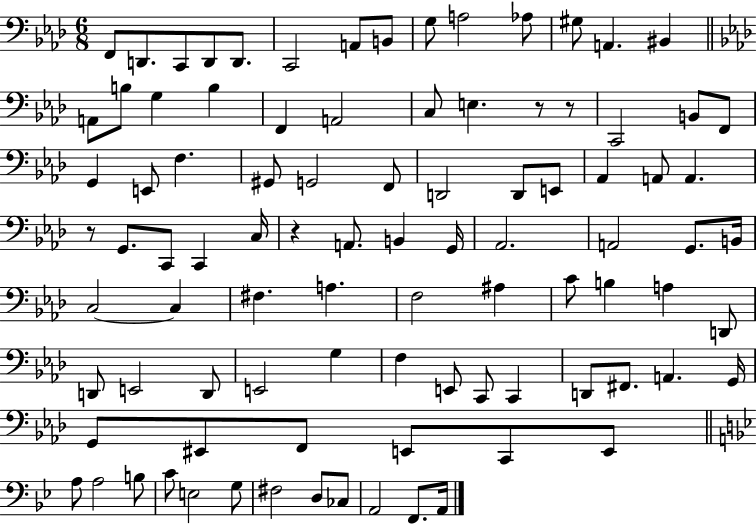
F2/e D2/e. C2/e D2/e D2/e. C2/h A2/e B2/e G3/e A3/h Ab3/e G#3/e A2/q. B#2/q A2/e B3/e G3/q B3/q F2/q A2/h C3/e E3/q. R/e R/e C2/h B2/e F2/e G2/q E2/e F3/q. G#2/e G2/h F2/e D2/h D2/e E2/e Ab2/q A2/e A2/q. R/e G2/e. C2/e C2/q C3/s R/q A2/e. B2/q G2/s Ab2/h. A2/h G2/e. B2/s C3/h C3/q F#3/q. A3/q. F3/h A#3/q C4/e B3/q A3/q D2/e D2/e E2/h D2/e E2/h G3/q F3/q E2/e C2/e C2/q D2/e F#2/e. A2/q. G2/s G2/e E#2/e F2/e E2/e C2/e E2/e A3/e A3/h B3/e C4/e E3/h G3/e F#3/h D3/e Cb3/e A2/h F2/e. A2/s